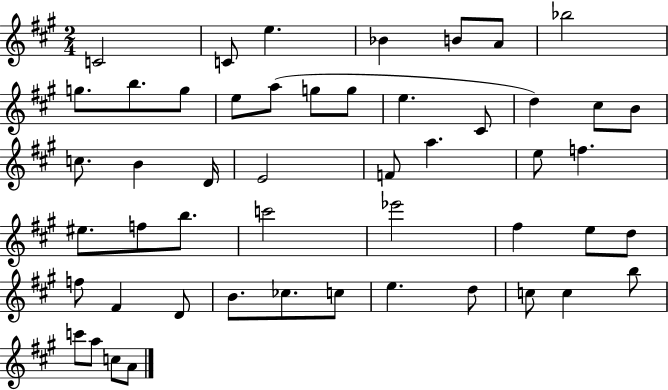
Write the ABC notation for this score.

X:1
T:
M:2/4
L:1/8
K:A
=C4 | =C e3 | _B2 =B A | _b4 |
=g3/2 b3/2 =g | e (a =g =g | e3 C | d2) c B |
=c3/2 B2 D/2 | E4 | =F a3 | e =f3 |
^e3/2 =f b3/2 | =c'4 | _e'4 | f2 e d |
=f ^F2 D | B3/2 _c3/2 =c | e3 d | =c =c2 b |
=c' a =c A |]